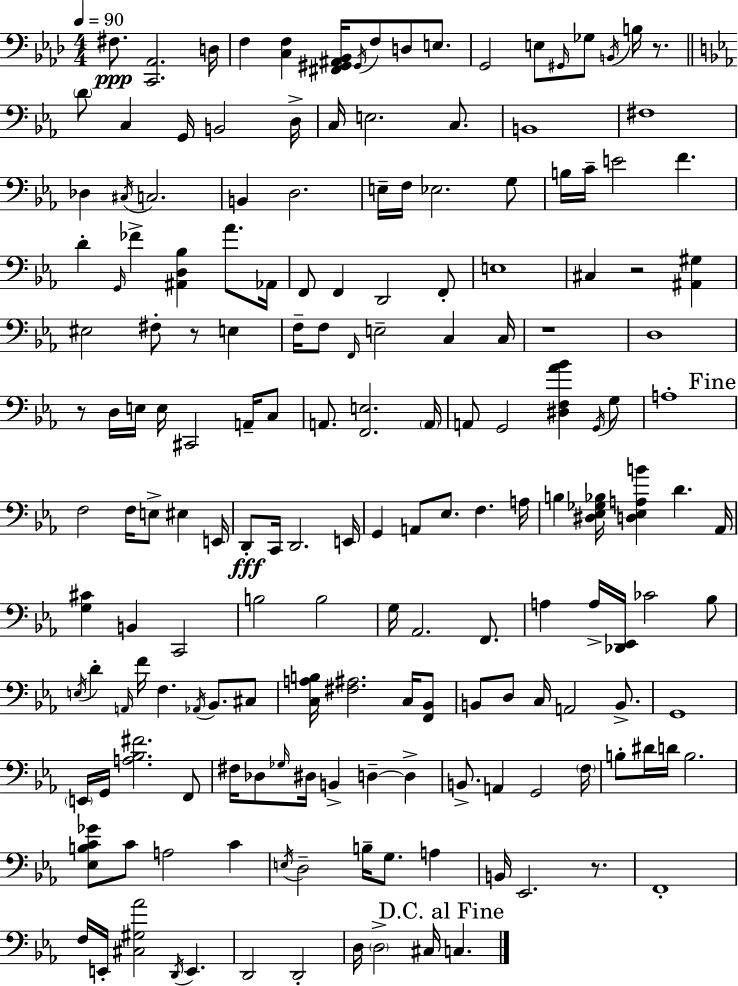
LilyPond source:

{
  \clef bass
  \numericTimeSignature
  \time 4/4
  \key f \minor
  \tempo 4 = 90
  fis8.\ppp <c, aes,>2. d16 | f4 <c f>4 <fis, gis, ais, bes,>16 \acciaccatura { gis,16 } f8 d8 e8. | g,2 e8 \grace { gis,16 } ges8 \acciaccatura { b,16 } b16 r8. | \bar "||" \break \key c \minor \parenthesize d'8 c4 g,16 b,2 d16-> | c16 e2. c8. | b,1 | fis1 | \break des4 \acciaccatura { cis16 } c2. | b,4 d2. | e16-- f16 ees2. g8 | b16 c'16-- e'2 f'4. | \break d'4-. \grace { g,16 } fes'4-> <ais, d bes>4 aes'8. aes,16 | f,8 f,4 d,2 f,8-. | e1 | cis4 r2 <ais, gis>4 | \break eis2 fis8-. r8 e4 | f16-- f8 \grace { f,16 } e2-- c4 c16 | r1 | d1 | \break r8 d16 e16 e16 cis,2 a,16-- c8 | a,8. <f, e>2. \parenthesize a,16 | a,8 g,2 <dis f aes' bes'>4 \acciaccatura { g,16 } g8 | a1-. | \break \once \override Score.RehearsalMark.break-visibility = #begin-of-line-invisible \once \override Score.RehearsalMark.self-alignment-X = #RIGHT \mark "Fine" f2 f16 e8-> eis4 e,16 | d,8-.\fff c,16 d,2. e,16 | g,4 a,8 ees8. f4. a16 | b4 <dis ees ges bes>16 <d ees a b'>4 d'4. aes,16 | \break <g cis'>4 b,4 c,2 | b2 b2 | g16 aes,2. f,8. | a4 a16-> <des, ees,>16 ces'2 bes8 | \break \acciaccatura { e16 } d'4-. \grace { a,16 } f'16 f4. \acciaccatura { aes,16 } bes,8. cis8 | <c a b>16 <fis ais>2. c16 <f, bes,>8 | b,8 d8 c16 a,2 b,8.-> | g,1 | \break \parenthesize e,16 g,16 <a bes fis'>2. f,8 | fis16 des8 \grace { ges16 } dis16 b,4-> d4--~ d4-> | b,8.-> a,4 g,2 \parenthesize f16 | b8-. dis'16 d'16 b2. | \break <ees b c' ges'>8 c'8 a2 c'4 | \acciaccatura { e16 } d2-- b16-- g8. a4 | b,16 ees,2. r8. | f,1-. | \break f16 e,16-. <cis gis aes'>2 \acciaccatura { d,16 } e,4. | d,2 d,2-. | d16 \parenthesize d2-> cis16 c4. | \once \override Score.RehearsalMark.break-visibility = #begin-of-line-invisible \once \override Score.RehearsalMark.self-alignment-X = #RIGHT \mark "D.C. al Fine" \bar "|."
}